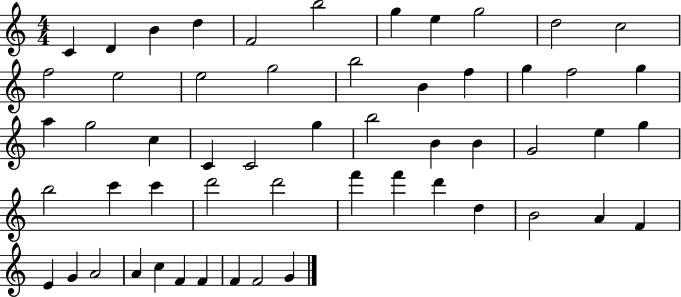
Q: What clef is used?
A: treble